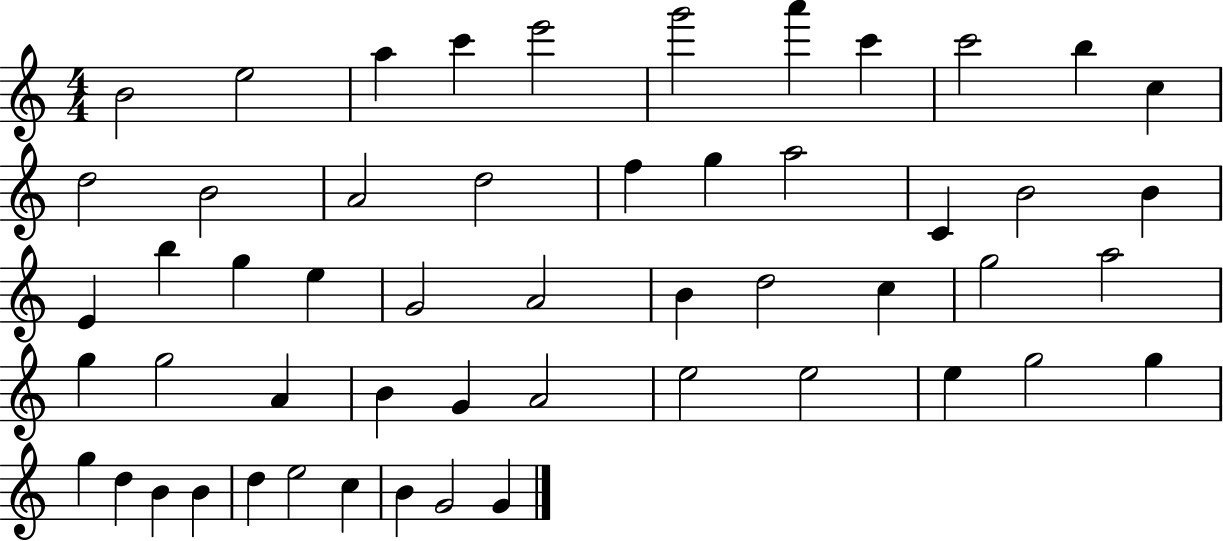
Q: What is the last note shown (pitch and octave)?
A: G4